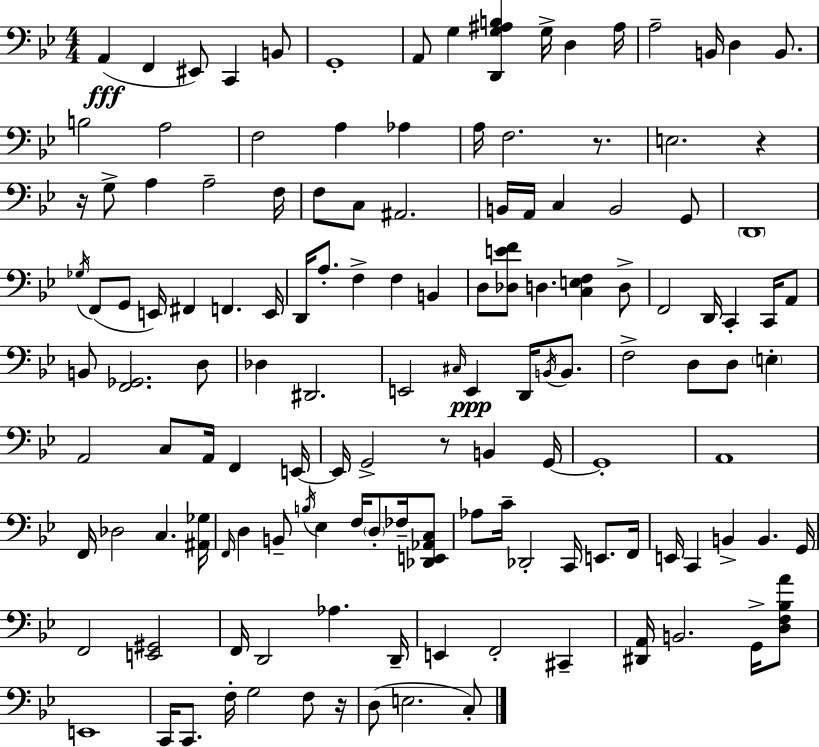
{
  \clef bass
  \numericTimeSignature
  \time 4/4
  \key bes \major
  a,4(\fff f,4 eis,8) c,4 b,8 | g,1-. | a,8 g4 <d, g ais b>4 g16-> d4 ais16 | a2-- b,16 d4 b,8. | \break b2 a2 | f2 a4 aes4 | a16 f2. r8. | e2. r4 | \break r16 g8-> a4 a2-- f16 | f8 c8 ais,2. | b,16 a,16 c4 b,2 g,8 | \parenthesize d,1 | \break \acciaccatura { ges16 } f,8( g,8 e,16) fis,4 f,4. e,16 | d,16 a8.-. f4-> f4 b,4 | d8 <des e' f'>8 d4. <c e f>4 d8-> | f,2 d,16 c,4-. c,16 a,8 | \break b,8 <f, ges,>2. d8 | des4 dis,2. | e,2 \grace { cis16 }\ppp e,4 d,16 \acciaccatura { b,16 } b,8. | f2-> d8 d8 \parenthesize e4-. | \break a,2 c8 a,16 f,4 e,16~ | e,16 g,2-> r8 b,4 g,16~ | g,1-. | a,1 | \break f,16 des2 c4. <ais, ges>16 | \grace { f,16 } d4 b,8-- \acciaccatura { b16 } ees4 f16 \parenthesize d8-. fes16-- <des, e, aes, c>8 | aes8 c'16-- des,2-. c,16 e,8. f,16 | e,16 c,4 b,4-> b,4. g,16 | \break f,2 <e, gis,>2 | f,16 d,2 aes4. d,16-- | e,4 f,2-. cis,4-- | <dis, a,>16 b,2. g,16-> <d f bes a'>8 | \break e,1 | c,16 c,8. f16-. g2 f8 r16 | d8( e2. c8-.) | \bar "|."
}